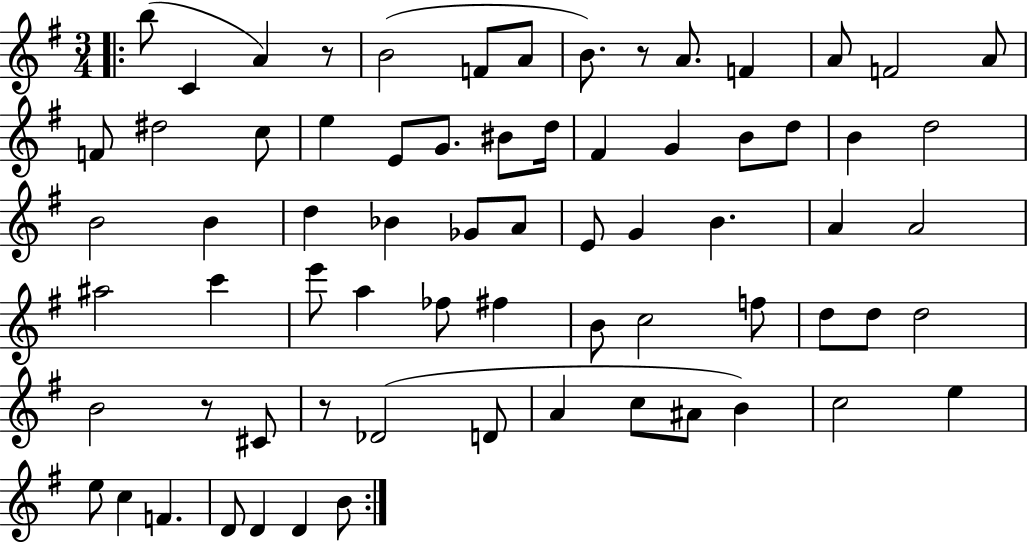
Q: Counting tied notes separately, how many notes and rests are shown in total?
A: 70